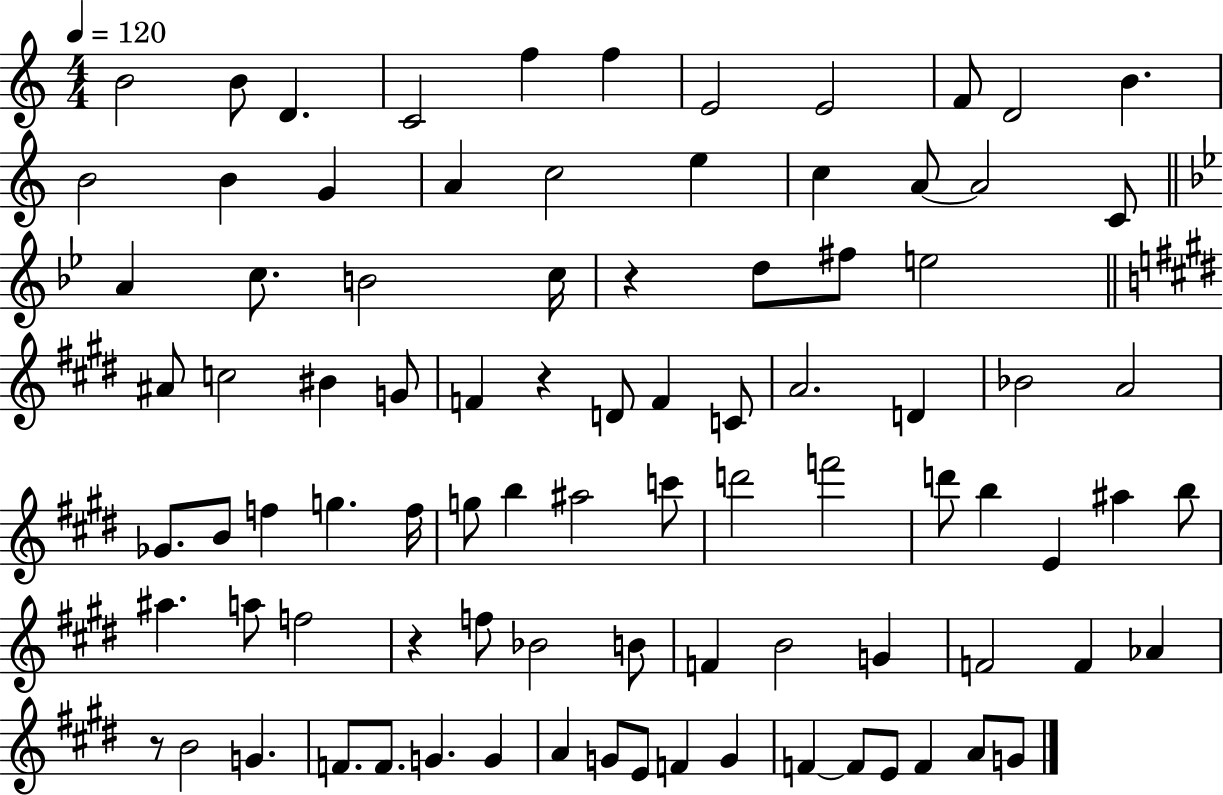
B4/h B4/e D4/q. C4/h F5/q F5/q E4/h E4/h F4/e D4/h B4/q. B4/h B4/q G4/q A4/q C5/h E5/q C5/q A4/e A4/h C4/e A4/q C5/e. B4/h C5/s R/q D5/e F#5/e E5/h A#4/e C5/h B#4/q G4/e F4/q R/q D4/e F4/q C4/e A4/h. D4/q Bb4/h A4/h Gb4/e. B4/e F5/q G5/q. F5/s G5/e B5/q A#5/h C6/e D6/h F6/h D6/e B5/q E4/q A#5/q B5/e A#5/q. A5/e F5/h R/q F5/e Bb4/h B4/e F4/q B4/h G4/q F4/h F4/q Ab4/q R/e B4/h G4/q. F4/e. F4/e. G4/q. G4/q A4/q G4/e E4/e F4/q G4/q F4/q F4/e E4/e F4/q A4/e G4/e